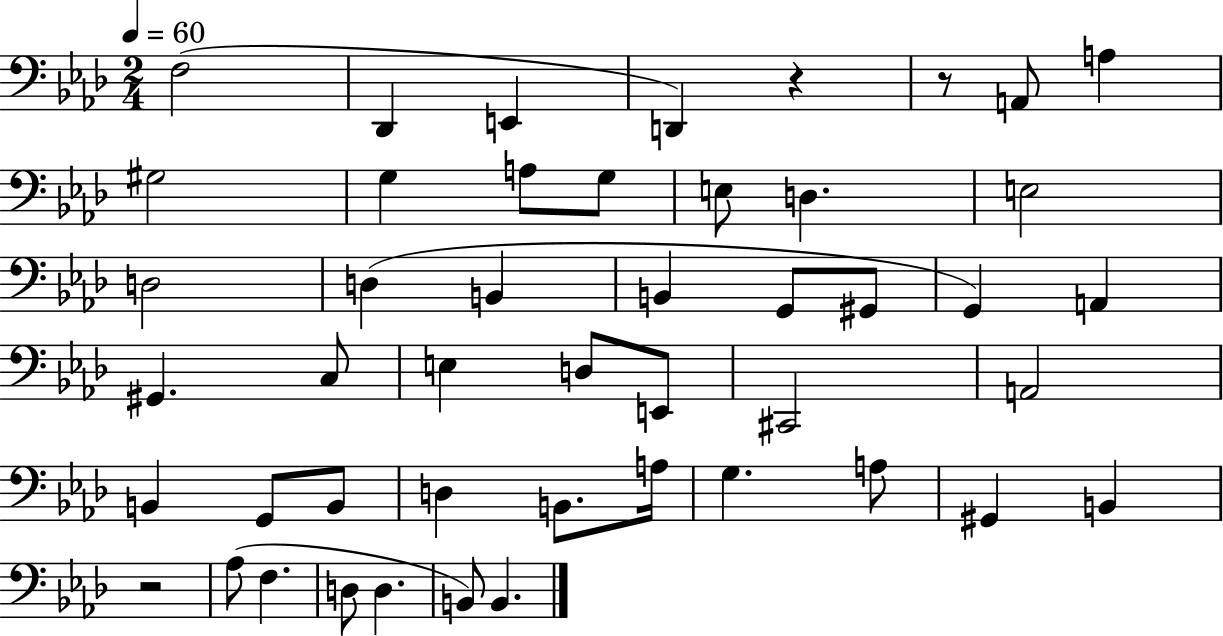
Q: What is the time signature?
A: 2/4